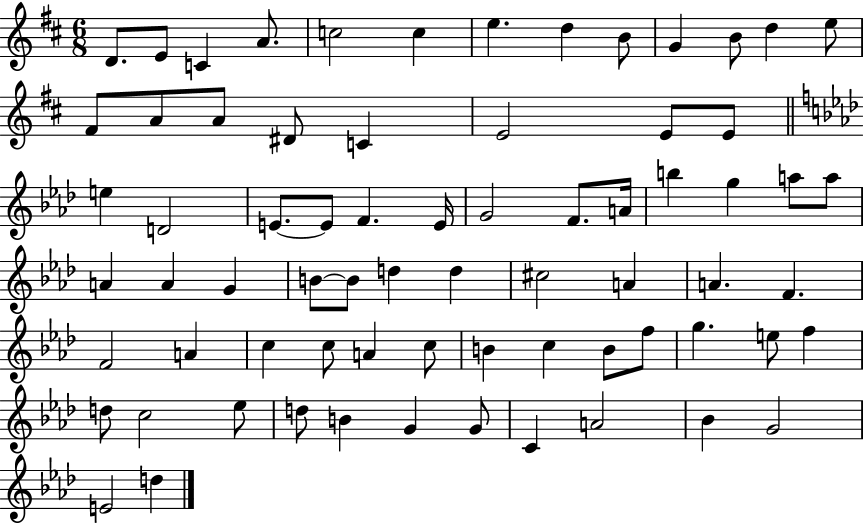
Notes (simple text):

D4/e. E4/e C4/q A4/e. C5/h C5/q E5/q. D5/q B4/e G4/q B4/e D5/q E5/e F#4/e A4/e A4/e D#4/e C4/q E4/h E4/e E4/e E5/q D4/h E4/e. E4/e F4/q. E4/s G4/h F4/e. A4/s B5/q G5/q A5/e A5/e A4/q A4/q G4/q B4/e B4/e D5/q D5/q C#5/h A4/q A4/q. F4/q. F4/h A4/q C5/q C5/e A4/q C5/e B4/q C5/q B4/e F5/e G5/q. E5/e F5/q D5/e C5/h Eb5/e D5/e B4/q G4/q G4/e C4/q A4/h Bb4/q G4/h E4/h D5/q